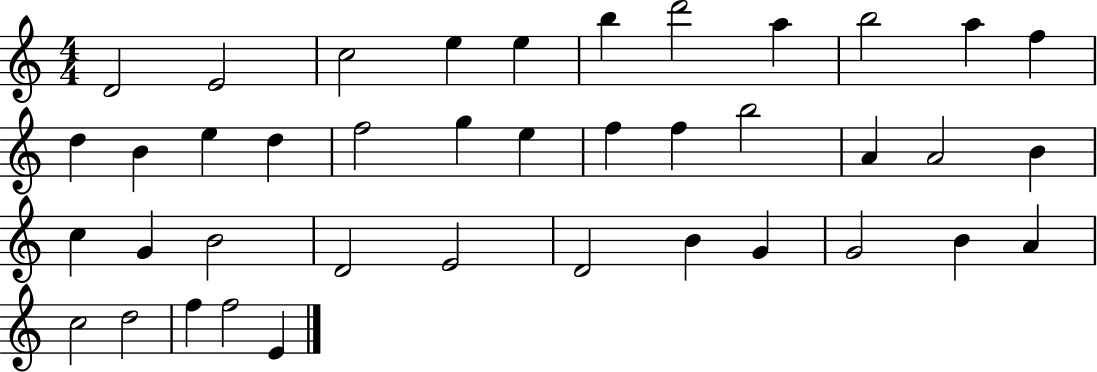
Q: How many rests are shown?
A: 0